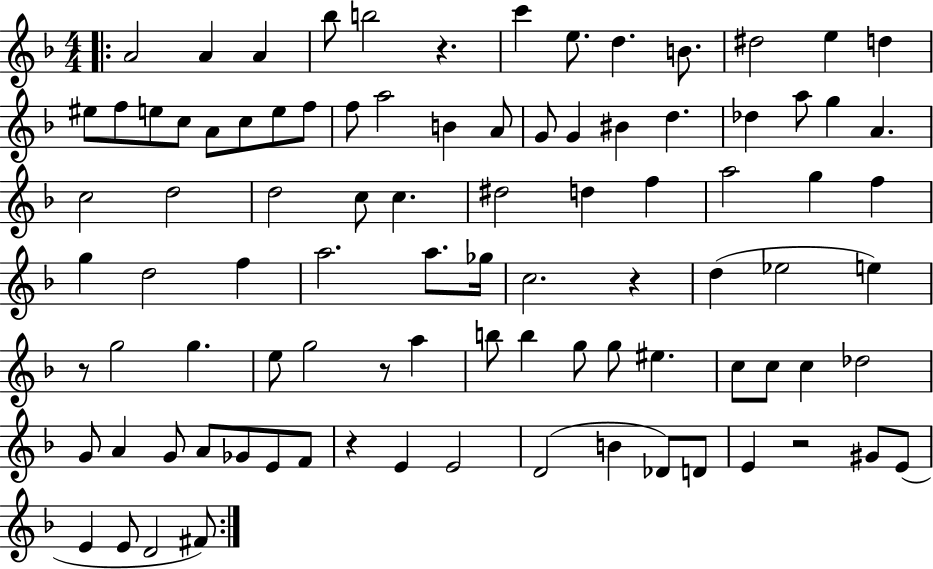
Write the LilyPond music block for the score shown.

{
  \clef treble
  \numericTimeSignature
  \time 4/4
  \key f \major
  \repeat volta 2 { \bar ".|:" a'2 a'4 a'4 | bes''8 b''2 r4. | c'''4 e''8. d''4. b'8. | dis''2 e''4 d''4 | \break eis''8 f''8 e''8 c''8 a'8 c''8 e''8 f''8 | f''8 a''2 b'4 a'8 | g'8 g'4 bis'4 d''4. | des''4 a''8 g''4 a'4. | \break c''2 d''2 | d''2 c''8 c''4. | dis''2 d''4 f''4 | a''2 g''4 f''4 | \break g''4 d''2 f''4 | a''2. a''8. ges''16 | c''2. r4 | d''4( ees''2 e''4) | \break r8 g''2 g''4. | e''8 g''2 r8 a''4 | b''8 b''4 g''8 g''8 eis''4. | c''8 c''8 c''4 des''2 | \break g'8 a'4 g'8 a'8 ges'8 e'8 f'8 | r4 e'4 e'2 | d'2( b'4 des'8) d'8 | e'4 r2 gis'8 e'8( | \break e'4 e'8 d'2 fis'8) | }
}